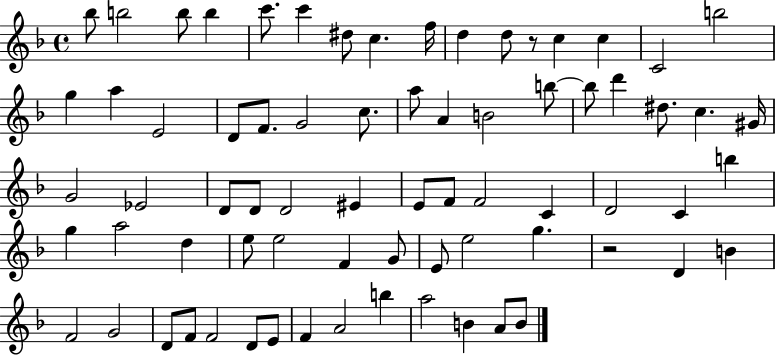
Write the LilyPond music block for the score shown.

{
  \clef treble
  \time 4/4
  \defaultTimeSignature
  \key f \major
  bes''8 b''2 b''8 b''4 | c'''8. c'''4 dis''8 c''4. f''16 | d''4 d''8 r8 c''4 c''4 | c'2 b''2 | \break g''4 a''4 e'2 | d'8 f'8. g'2 c''8. | a''8 a'4 b'2 b''8~ | b''8 d'''4 dis''8. c''4. gis'16 | \break g'2 ees'2 | d'8 d'8 d'2 eis'4 | e'8 f'8 f'2 c'4 | d'2 c'4 b''4 | \break g''4 a''2 d''4 | e''8 e''2 f'4 g'8 | e'8 e''2 g''4. | r2 d'4 b'4 | \break f'2 g'2 | d'8 f'8 f'2 d'8 e'8 | f'4 a'2 b''4 | a''2 b'4 a'8 b'8 | \break \bar "|."
}